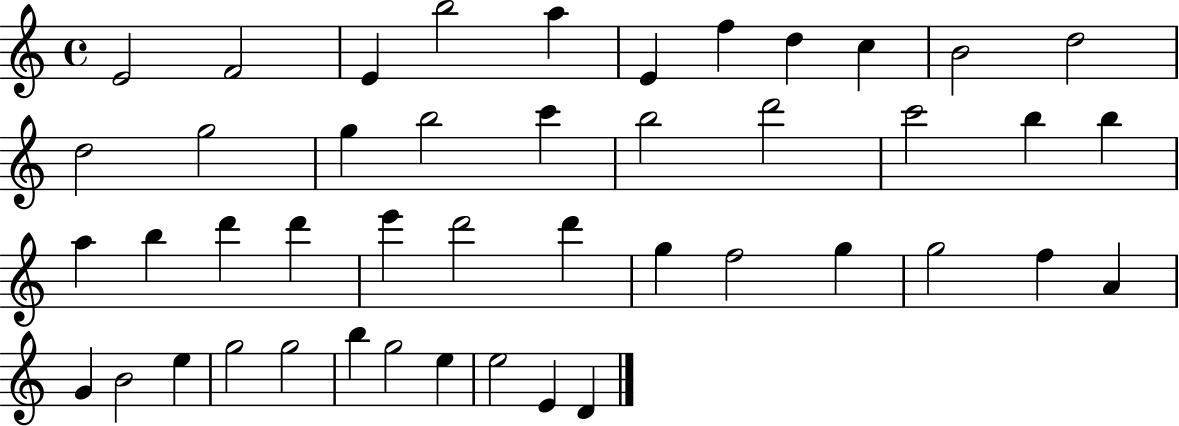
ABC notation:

X:1
T:
M:C
L:1/8
K:C
E4 F4 | E2 b4 a2 | E2 f2 d2 c2 | B4 d4 |
d4 g4 | g2 b4 c'2 | b4 d'4 | c'4 b2 b2 |
a2 b2 d'2 d'2 | e'2 d'4 d'2 | g2 f4 g2 | g4 f2 A2 |
G2 B4 e2 | g4 g4 | b2 g4 e2 | e4 E2 D2 |]